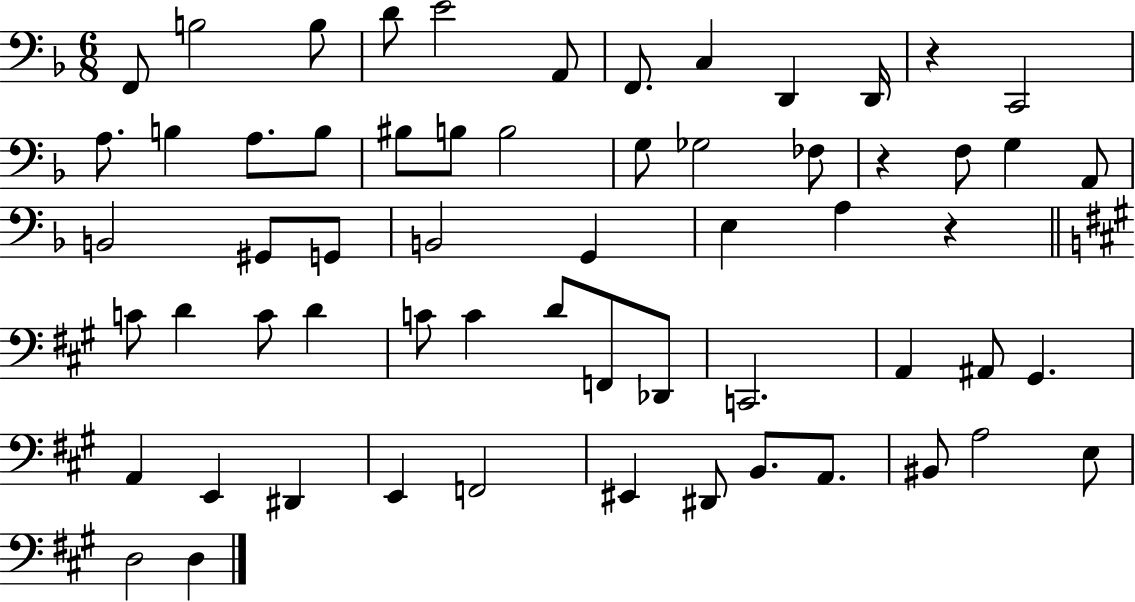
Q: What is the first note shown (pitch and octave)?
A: F2